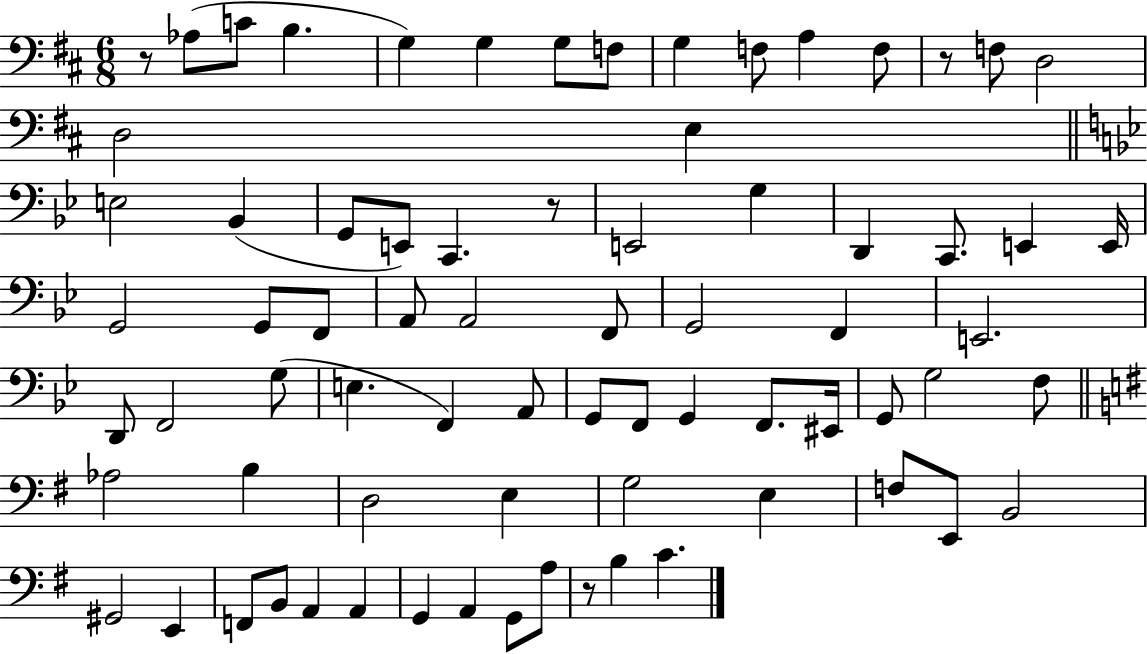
X:1
T:
M:6/8
L:1/8
K:D clef=bass
z (_A, =C B,3 | G,2) G,2 G, =F, | G,2 =F, A,2 =F, | z =F, D,4 |
D,4 E,2 ||
K:Bb clef=bass
=E,4 (B,,2 | G,, =E,,) C,,3 z | =E,,4 G,2 | D,,2 C,,3/2 =E,,2 =E,,/2 |
G,,4 G,, F,, | A,, A,,4 F,, | G,,4 F,,2 | =E,,6 |
D,, F,,4 (G, | =E,3 F,,2) A,, | G,, F,, G,,2 F,,3/2 ^E,,/2 | G,, G,4 F, ||
K:G clef=bass
_A,4 B,2 | D,4 E,2 | G,4 E,2 | =F, E,, B,,4 |
^G,,4 E,,2 | =F,, B,, A,,2 A,,2 | G,,2 A,,2 G,, A, | z B,2 C3 |]